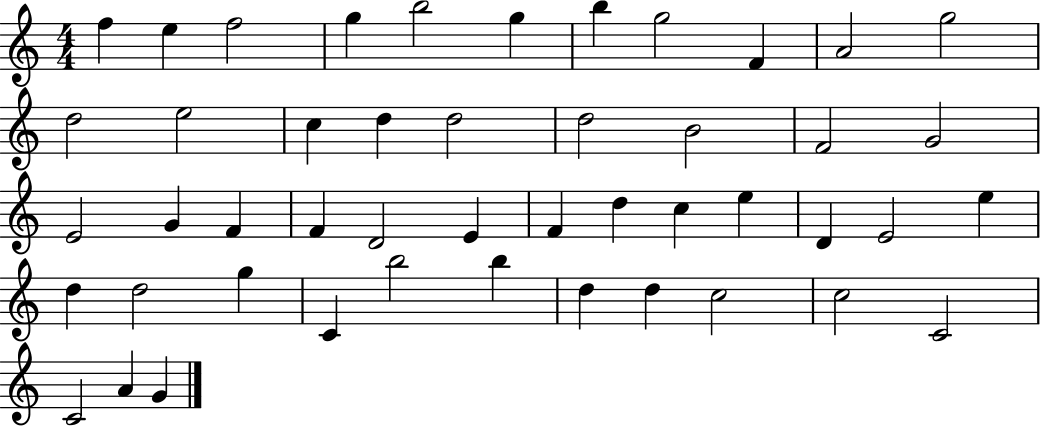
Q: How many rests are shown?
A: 0